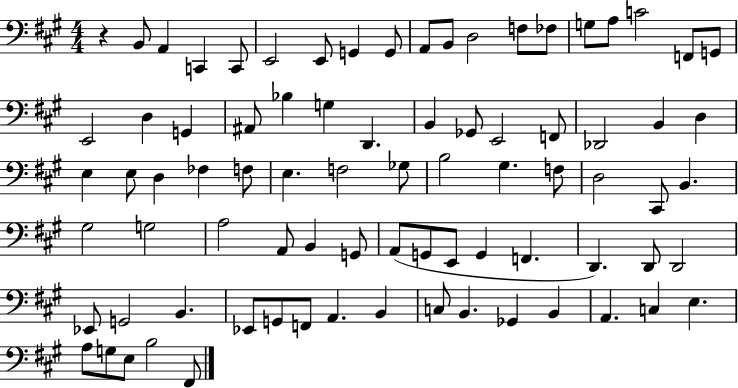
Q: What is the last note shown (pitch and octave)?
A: F#2